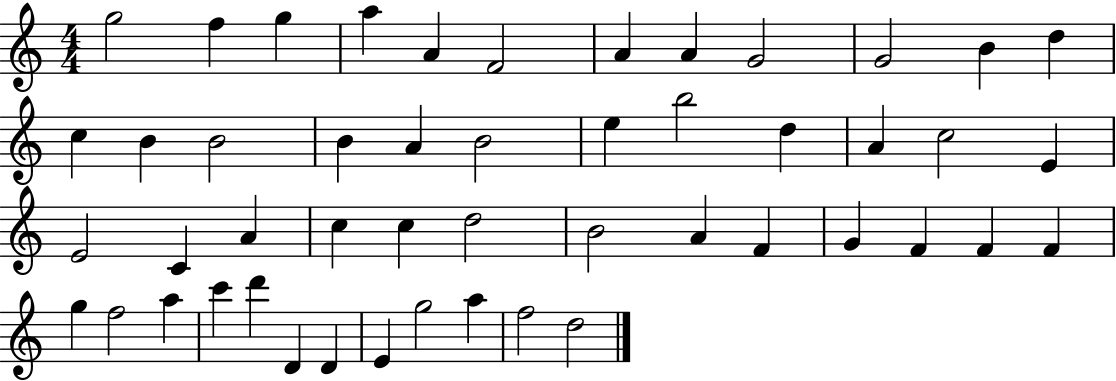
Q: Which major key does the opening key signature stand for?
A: C major